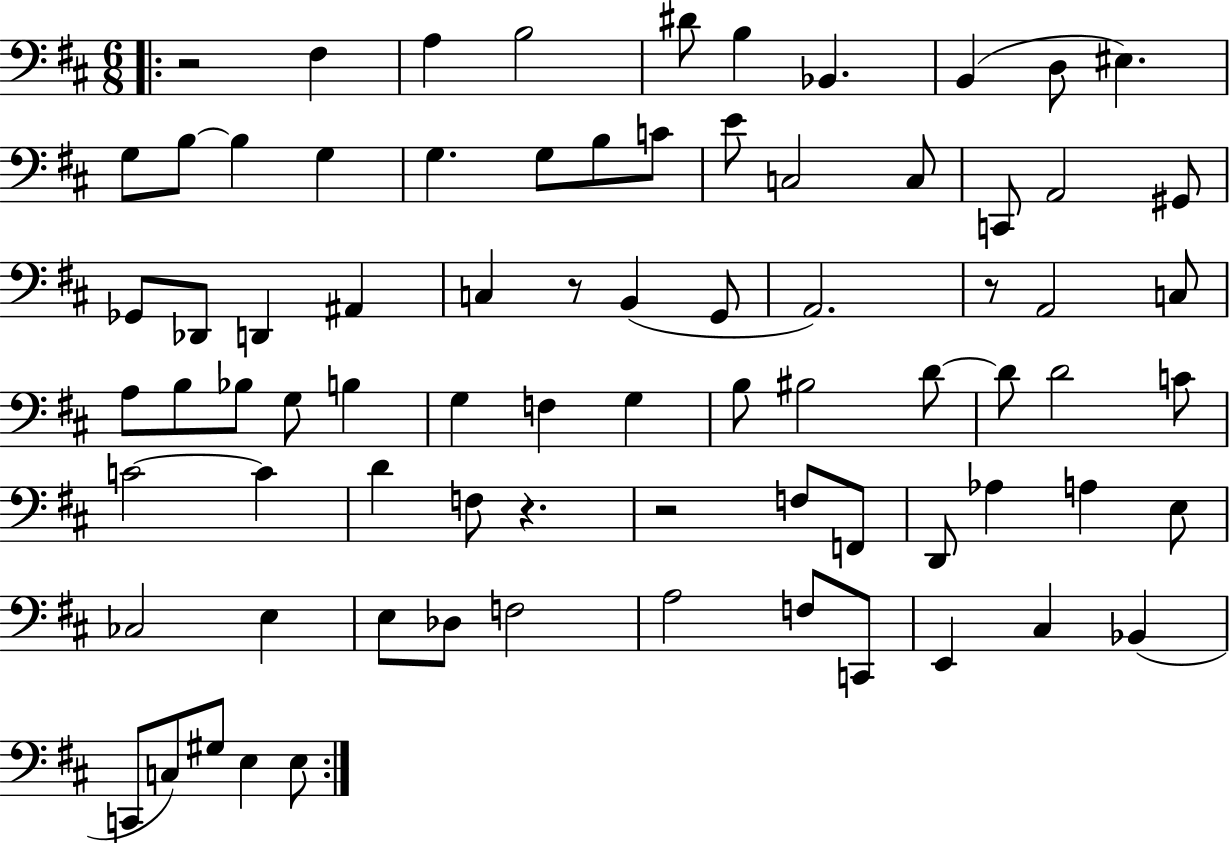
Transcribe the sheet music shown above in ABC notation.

X:1
T:
M:6/8
L:1/8
K:D clef=bass
|: z4 F,2 | A,2 B,4 | ^D B,2 _B,,3 | (B,,2 D, ^E,3) |
G, B,- B,2 G,2 | G,3 G, B, =C | E =C,4 =C, | =C,, A,,4 ^G,, |
_G,, _D,, =D,,2 ^A,,2 | =C,2 z (B,,2 G,, | A,,6) | z A,,4 =C, |
A, B, _B, G, =B,2 | G,2 =F,2 G,2 | B, ^B,4 D- | D D4 =C |
=C4- =C2 | D2 =F, z3 | z4 =F, =F,, | D,, _A,2 =A,2 E, |
_C,4 E,2 | E, _D, =F,4 | A,4 =F, =C,, | E,,2 C,2 (_B,,2 |
=C,, =C,) ^G, E,2 E, :|